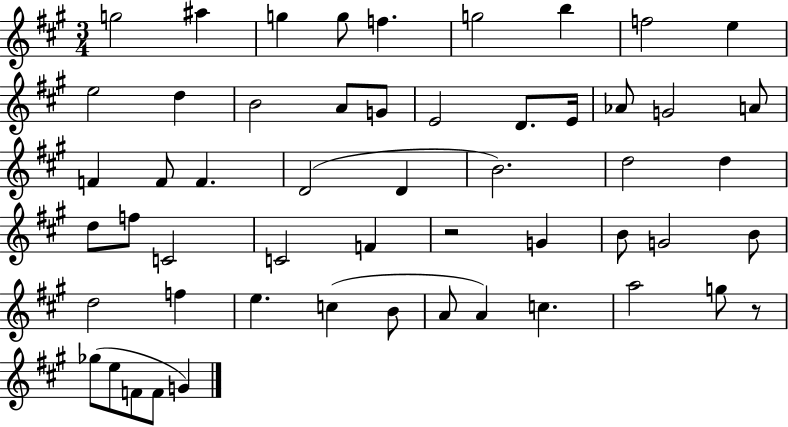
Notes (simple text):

G5/h A#5/q G5/q G5/e F5/q. G5/h B5/q F5/h E5/q E5/h D5/q B4/h A4/e G4/e E4/h D4/e. E4/s Ab4/e G4/h A4/e F4/q F4/e F4/q. D4/h D4/q B4/h. D5/h D5/q D5/e F5/e C4/h C4/h F4/q R/h G4/q B4/e G4/h B4/e D5/h F5/q E5/q. C5/q B4/e A4/e A4/q C5/q. A5/h G5/e R/e Gb5/e E5/e F4/e F4/e G4/q